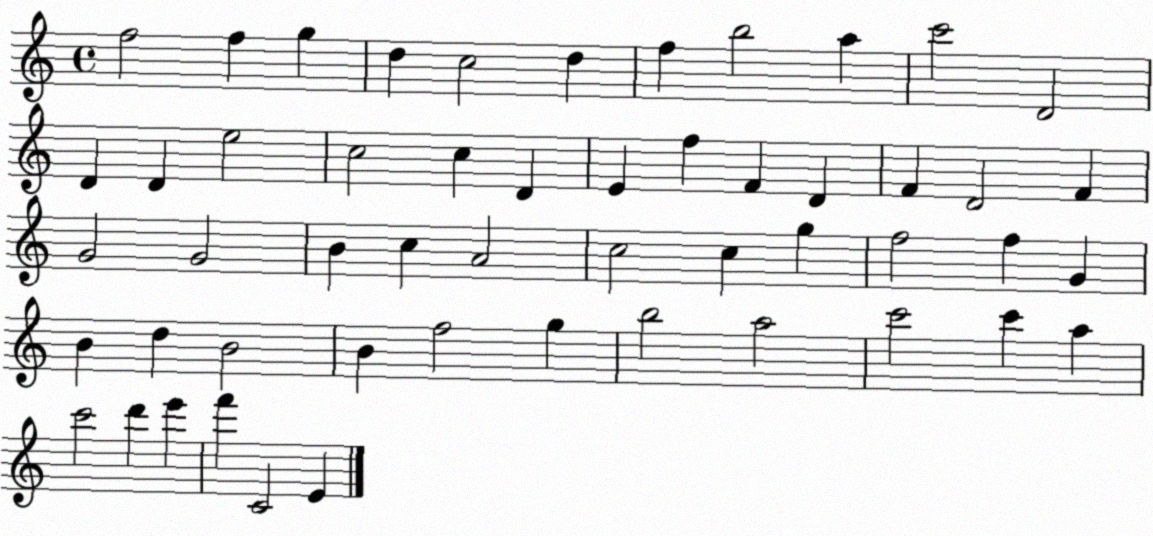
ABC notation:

X:1
T:
M:C
L:1/8
K:C
f4 f2 g2 | d2 c4 d2 | f2 b4 a2 | c'4 D4 |
D2 D2 e4 | c4 c2 D2 | E2 f2 F2 D2 | F2 D4 F2 |
G4 G4 | B2 c2 A4 | c4 c2 g2 | f4 f2 G2 |
B2 d2 B4 | B2 f4 g2 | b4 a4 | c'4 c'2 a2 |
c'4 d'2 e'2 | f'2 C4 E2 |]